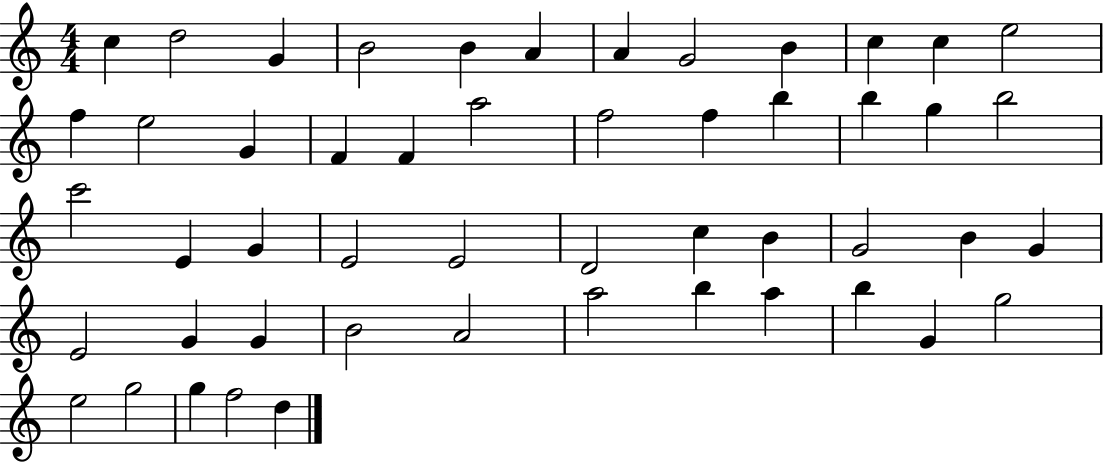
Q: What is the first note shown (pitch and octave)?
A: C5